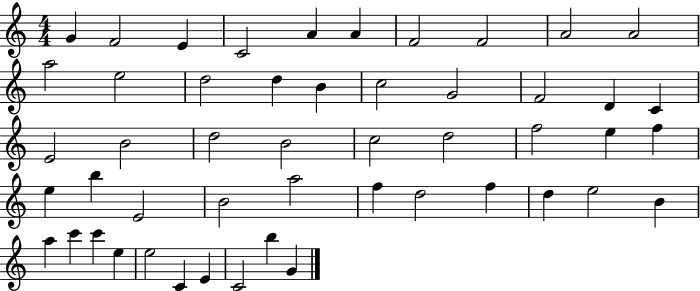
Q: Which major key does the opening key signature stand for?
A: C major